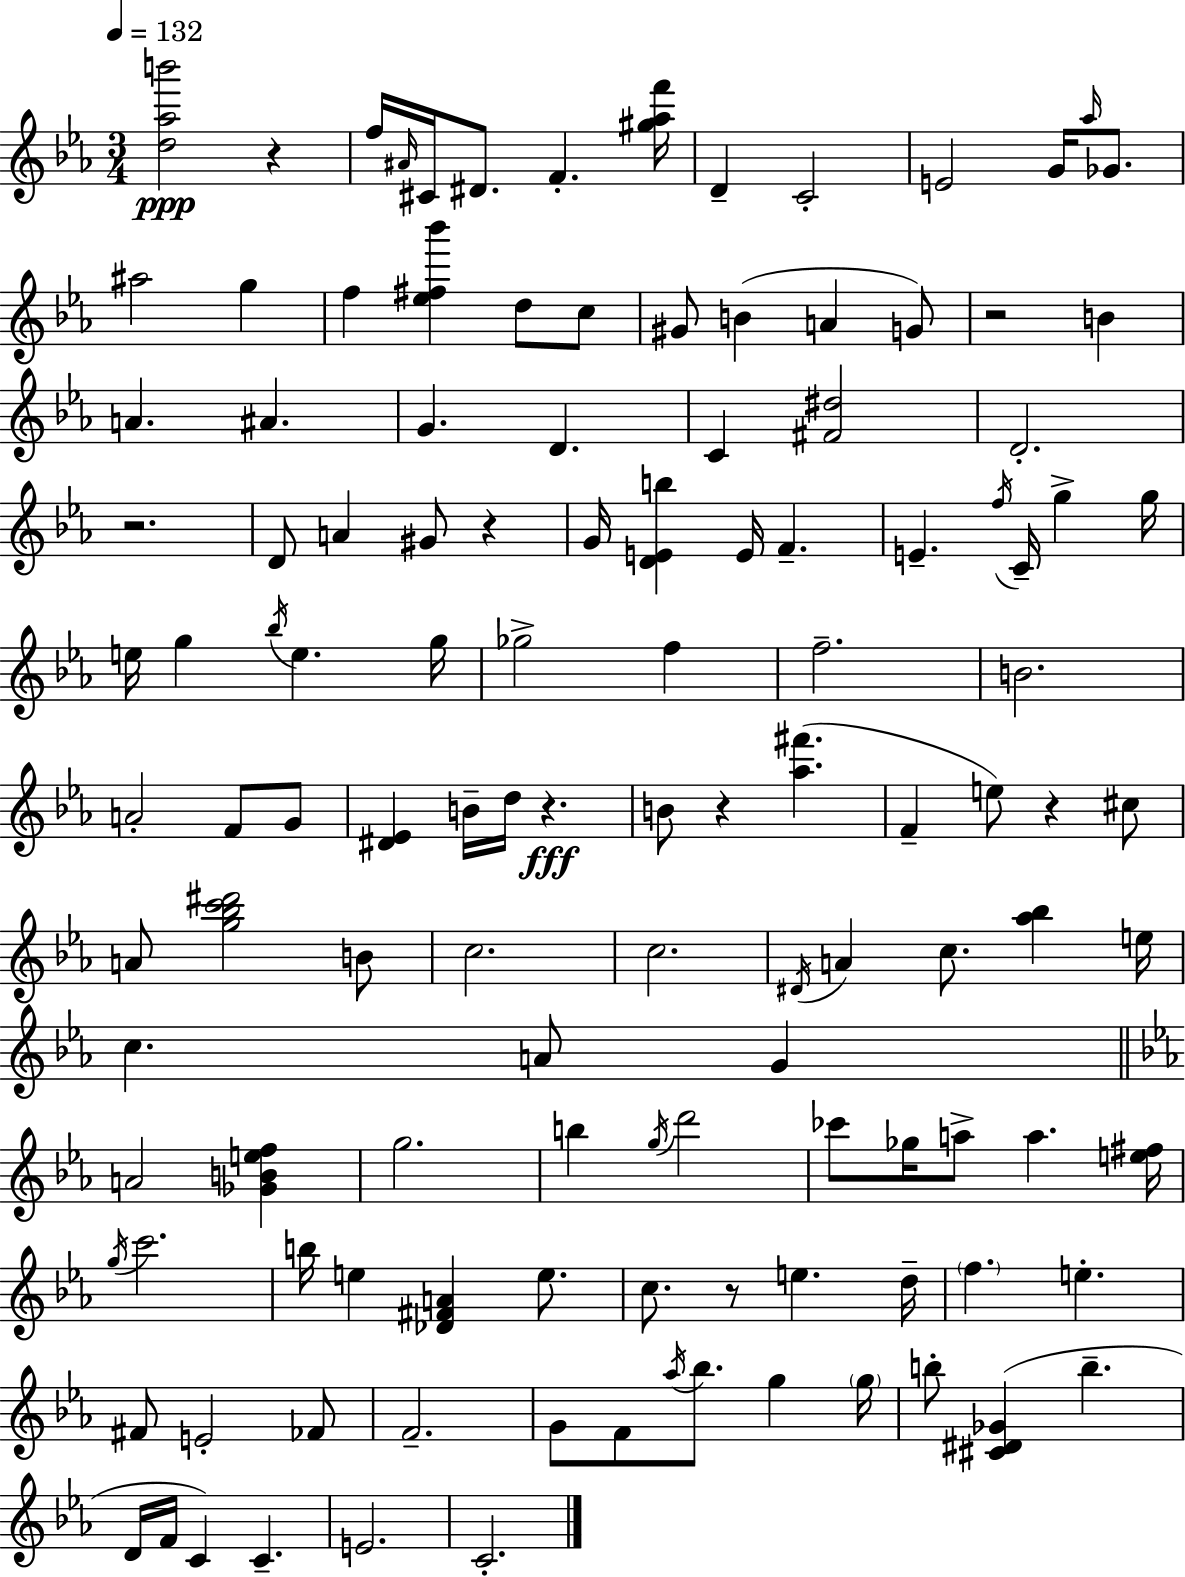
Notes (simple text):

[D5,Ab5,B6]/h R/q F5/s {A#4/s} C#4/s D#4/e. F4/q. [G#5,Ab5,F6]/s D4/q C4/h E4/h G4/s {Ab5/s} Gb4/e. A#5/h G5/q F5/q [Eb5,F#5,Bb6]/q D5/e C5/e G#4/e B4/q A4/q G4/e R/h B4/q A4/q. A#4/q. G4/q. D4/q. C4/q [F#4,D#5]/h D4/h. R/h. D4/e A4/q G#4/e R/q G4/s [D4,E4,B5]/q E4/s F4/q. E4/q. {F5/s} C4/s G5/q G5/s E5/s G5/q {Bb5/s} E5/q. G5/s Gb5/h F5/q F5/h. B4/h. A4/h F4/e G4/e [D#4,Eb4]/q B4/s D5/s R/q. B4/e R/q [Ab5,F#6]/q. F4/q E5/e R/q C#5/e A4/e [G5,Bb5,C6,D#6]/h B4/e C5/h. C5/h. {D#4/s} A4/q C5/e. [Ab5,Bb5]/q E5/s C5/q. A4/e G4/q A4/h [Gb4,B4,E5,F5]/q G5/h. B5/q {G5/s} D6/h Cb6/e Gb5/s A5/e A5/q. [E5,F#5]/s {G5/s} C6/h. B5/s E5/q [Db4,F#4,A4]/q E5/e. C5/e. R/e E5/q. D5/s F5/q. E5/q. F#4/e E4/h Fb4/e F4/h. G4/e F4/e {Ab5/s} Bb5/e. G5/q G5/s B5/e [C#4,D#4,Gb4]/q B5/q. D4/s F4/s C4/q C4/q. E4/h. C4/h.